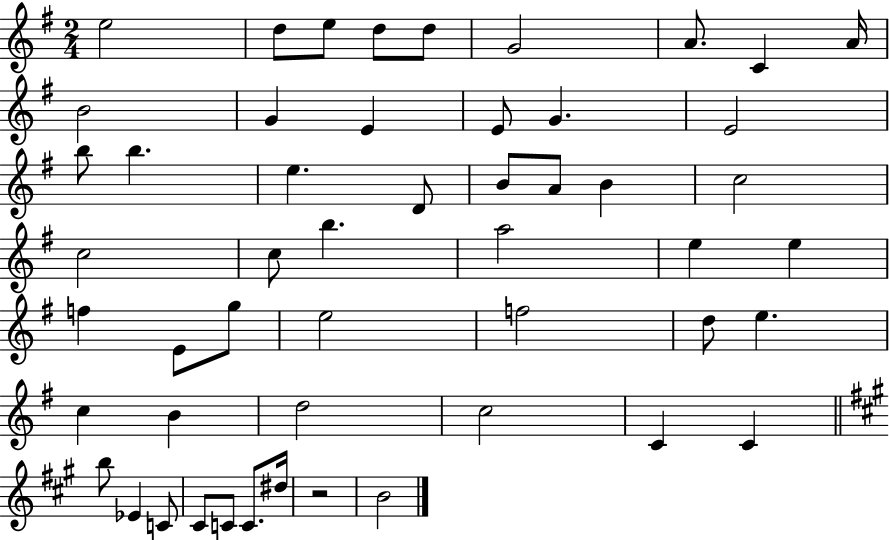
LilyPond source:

{
  \clef treble
  \numericTimeSignature
  \time 2/4
  \key g \major
  e''2 | d''8 e''8 d''8 d''8 | g'2 | a'8. c'4 a'16 | \break b'2 | g'4 e'4 | e'8 g'4. | e'2 | \break b''8 b''4. | e''4. d'8 | b'8 a'8 b'4 | c''2 | \break c''2 | c''8 b''4. | a''2 | e''4 e''4 | \break f''4 e'8 g''8 | e''2 | f''2 | d''8 e''4. | \break c''4 b'4 | d''2 | c''2 | c'4 c'4 | \break \bar "||" \break \key a \major b''8 ees'4 c'8 | cis'8 c'8 c'8. dis''16 | r2 | b'2 | \break \bar "|."
}